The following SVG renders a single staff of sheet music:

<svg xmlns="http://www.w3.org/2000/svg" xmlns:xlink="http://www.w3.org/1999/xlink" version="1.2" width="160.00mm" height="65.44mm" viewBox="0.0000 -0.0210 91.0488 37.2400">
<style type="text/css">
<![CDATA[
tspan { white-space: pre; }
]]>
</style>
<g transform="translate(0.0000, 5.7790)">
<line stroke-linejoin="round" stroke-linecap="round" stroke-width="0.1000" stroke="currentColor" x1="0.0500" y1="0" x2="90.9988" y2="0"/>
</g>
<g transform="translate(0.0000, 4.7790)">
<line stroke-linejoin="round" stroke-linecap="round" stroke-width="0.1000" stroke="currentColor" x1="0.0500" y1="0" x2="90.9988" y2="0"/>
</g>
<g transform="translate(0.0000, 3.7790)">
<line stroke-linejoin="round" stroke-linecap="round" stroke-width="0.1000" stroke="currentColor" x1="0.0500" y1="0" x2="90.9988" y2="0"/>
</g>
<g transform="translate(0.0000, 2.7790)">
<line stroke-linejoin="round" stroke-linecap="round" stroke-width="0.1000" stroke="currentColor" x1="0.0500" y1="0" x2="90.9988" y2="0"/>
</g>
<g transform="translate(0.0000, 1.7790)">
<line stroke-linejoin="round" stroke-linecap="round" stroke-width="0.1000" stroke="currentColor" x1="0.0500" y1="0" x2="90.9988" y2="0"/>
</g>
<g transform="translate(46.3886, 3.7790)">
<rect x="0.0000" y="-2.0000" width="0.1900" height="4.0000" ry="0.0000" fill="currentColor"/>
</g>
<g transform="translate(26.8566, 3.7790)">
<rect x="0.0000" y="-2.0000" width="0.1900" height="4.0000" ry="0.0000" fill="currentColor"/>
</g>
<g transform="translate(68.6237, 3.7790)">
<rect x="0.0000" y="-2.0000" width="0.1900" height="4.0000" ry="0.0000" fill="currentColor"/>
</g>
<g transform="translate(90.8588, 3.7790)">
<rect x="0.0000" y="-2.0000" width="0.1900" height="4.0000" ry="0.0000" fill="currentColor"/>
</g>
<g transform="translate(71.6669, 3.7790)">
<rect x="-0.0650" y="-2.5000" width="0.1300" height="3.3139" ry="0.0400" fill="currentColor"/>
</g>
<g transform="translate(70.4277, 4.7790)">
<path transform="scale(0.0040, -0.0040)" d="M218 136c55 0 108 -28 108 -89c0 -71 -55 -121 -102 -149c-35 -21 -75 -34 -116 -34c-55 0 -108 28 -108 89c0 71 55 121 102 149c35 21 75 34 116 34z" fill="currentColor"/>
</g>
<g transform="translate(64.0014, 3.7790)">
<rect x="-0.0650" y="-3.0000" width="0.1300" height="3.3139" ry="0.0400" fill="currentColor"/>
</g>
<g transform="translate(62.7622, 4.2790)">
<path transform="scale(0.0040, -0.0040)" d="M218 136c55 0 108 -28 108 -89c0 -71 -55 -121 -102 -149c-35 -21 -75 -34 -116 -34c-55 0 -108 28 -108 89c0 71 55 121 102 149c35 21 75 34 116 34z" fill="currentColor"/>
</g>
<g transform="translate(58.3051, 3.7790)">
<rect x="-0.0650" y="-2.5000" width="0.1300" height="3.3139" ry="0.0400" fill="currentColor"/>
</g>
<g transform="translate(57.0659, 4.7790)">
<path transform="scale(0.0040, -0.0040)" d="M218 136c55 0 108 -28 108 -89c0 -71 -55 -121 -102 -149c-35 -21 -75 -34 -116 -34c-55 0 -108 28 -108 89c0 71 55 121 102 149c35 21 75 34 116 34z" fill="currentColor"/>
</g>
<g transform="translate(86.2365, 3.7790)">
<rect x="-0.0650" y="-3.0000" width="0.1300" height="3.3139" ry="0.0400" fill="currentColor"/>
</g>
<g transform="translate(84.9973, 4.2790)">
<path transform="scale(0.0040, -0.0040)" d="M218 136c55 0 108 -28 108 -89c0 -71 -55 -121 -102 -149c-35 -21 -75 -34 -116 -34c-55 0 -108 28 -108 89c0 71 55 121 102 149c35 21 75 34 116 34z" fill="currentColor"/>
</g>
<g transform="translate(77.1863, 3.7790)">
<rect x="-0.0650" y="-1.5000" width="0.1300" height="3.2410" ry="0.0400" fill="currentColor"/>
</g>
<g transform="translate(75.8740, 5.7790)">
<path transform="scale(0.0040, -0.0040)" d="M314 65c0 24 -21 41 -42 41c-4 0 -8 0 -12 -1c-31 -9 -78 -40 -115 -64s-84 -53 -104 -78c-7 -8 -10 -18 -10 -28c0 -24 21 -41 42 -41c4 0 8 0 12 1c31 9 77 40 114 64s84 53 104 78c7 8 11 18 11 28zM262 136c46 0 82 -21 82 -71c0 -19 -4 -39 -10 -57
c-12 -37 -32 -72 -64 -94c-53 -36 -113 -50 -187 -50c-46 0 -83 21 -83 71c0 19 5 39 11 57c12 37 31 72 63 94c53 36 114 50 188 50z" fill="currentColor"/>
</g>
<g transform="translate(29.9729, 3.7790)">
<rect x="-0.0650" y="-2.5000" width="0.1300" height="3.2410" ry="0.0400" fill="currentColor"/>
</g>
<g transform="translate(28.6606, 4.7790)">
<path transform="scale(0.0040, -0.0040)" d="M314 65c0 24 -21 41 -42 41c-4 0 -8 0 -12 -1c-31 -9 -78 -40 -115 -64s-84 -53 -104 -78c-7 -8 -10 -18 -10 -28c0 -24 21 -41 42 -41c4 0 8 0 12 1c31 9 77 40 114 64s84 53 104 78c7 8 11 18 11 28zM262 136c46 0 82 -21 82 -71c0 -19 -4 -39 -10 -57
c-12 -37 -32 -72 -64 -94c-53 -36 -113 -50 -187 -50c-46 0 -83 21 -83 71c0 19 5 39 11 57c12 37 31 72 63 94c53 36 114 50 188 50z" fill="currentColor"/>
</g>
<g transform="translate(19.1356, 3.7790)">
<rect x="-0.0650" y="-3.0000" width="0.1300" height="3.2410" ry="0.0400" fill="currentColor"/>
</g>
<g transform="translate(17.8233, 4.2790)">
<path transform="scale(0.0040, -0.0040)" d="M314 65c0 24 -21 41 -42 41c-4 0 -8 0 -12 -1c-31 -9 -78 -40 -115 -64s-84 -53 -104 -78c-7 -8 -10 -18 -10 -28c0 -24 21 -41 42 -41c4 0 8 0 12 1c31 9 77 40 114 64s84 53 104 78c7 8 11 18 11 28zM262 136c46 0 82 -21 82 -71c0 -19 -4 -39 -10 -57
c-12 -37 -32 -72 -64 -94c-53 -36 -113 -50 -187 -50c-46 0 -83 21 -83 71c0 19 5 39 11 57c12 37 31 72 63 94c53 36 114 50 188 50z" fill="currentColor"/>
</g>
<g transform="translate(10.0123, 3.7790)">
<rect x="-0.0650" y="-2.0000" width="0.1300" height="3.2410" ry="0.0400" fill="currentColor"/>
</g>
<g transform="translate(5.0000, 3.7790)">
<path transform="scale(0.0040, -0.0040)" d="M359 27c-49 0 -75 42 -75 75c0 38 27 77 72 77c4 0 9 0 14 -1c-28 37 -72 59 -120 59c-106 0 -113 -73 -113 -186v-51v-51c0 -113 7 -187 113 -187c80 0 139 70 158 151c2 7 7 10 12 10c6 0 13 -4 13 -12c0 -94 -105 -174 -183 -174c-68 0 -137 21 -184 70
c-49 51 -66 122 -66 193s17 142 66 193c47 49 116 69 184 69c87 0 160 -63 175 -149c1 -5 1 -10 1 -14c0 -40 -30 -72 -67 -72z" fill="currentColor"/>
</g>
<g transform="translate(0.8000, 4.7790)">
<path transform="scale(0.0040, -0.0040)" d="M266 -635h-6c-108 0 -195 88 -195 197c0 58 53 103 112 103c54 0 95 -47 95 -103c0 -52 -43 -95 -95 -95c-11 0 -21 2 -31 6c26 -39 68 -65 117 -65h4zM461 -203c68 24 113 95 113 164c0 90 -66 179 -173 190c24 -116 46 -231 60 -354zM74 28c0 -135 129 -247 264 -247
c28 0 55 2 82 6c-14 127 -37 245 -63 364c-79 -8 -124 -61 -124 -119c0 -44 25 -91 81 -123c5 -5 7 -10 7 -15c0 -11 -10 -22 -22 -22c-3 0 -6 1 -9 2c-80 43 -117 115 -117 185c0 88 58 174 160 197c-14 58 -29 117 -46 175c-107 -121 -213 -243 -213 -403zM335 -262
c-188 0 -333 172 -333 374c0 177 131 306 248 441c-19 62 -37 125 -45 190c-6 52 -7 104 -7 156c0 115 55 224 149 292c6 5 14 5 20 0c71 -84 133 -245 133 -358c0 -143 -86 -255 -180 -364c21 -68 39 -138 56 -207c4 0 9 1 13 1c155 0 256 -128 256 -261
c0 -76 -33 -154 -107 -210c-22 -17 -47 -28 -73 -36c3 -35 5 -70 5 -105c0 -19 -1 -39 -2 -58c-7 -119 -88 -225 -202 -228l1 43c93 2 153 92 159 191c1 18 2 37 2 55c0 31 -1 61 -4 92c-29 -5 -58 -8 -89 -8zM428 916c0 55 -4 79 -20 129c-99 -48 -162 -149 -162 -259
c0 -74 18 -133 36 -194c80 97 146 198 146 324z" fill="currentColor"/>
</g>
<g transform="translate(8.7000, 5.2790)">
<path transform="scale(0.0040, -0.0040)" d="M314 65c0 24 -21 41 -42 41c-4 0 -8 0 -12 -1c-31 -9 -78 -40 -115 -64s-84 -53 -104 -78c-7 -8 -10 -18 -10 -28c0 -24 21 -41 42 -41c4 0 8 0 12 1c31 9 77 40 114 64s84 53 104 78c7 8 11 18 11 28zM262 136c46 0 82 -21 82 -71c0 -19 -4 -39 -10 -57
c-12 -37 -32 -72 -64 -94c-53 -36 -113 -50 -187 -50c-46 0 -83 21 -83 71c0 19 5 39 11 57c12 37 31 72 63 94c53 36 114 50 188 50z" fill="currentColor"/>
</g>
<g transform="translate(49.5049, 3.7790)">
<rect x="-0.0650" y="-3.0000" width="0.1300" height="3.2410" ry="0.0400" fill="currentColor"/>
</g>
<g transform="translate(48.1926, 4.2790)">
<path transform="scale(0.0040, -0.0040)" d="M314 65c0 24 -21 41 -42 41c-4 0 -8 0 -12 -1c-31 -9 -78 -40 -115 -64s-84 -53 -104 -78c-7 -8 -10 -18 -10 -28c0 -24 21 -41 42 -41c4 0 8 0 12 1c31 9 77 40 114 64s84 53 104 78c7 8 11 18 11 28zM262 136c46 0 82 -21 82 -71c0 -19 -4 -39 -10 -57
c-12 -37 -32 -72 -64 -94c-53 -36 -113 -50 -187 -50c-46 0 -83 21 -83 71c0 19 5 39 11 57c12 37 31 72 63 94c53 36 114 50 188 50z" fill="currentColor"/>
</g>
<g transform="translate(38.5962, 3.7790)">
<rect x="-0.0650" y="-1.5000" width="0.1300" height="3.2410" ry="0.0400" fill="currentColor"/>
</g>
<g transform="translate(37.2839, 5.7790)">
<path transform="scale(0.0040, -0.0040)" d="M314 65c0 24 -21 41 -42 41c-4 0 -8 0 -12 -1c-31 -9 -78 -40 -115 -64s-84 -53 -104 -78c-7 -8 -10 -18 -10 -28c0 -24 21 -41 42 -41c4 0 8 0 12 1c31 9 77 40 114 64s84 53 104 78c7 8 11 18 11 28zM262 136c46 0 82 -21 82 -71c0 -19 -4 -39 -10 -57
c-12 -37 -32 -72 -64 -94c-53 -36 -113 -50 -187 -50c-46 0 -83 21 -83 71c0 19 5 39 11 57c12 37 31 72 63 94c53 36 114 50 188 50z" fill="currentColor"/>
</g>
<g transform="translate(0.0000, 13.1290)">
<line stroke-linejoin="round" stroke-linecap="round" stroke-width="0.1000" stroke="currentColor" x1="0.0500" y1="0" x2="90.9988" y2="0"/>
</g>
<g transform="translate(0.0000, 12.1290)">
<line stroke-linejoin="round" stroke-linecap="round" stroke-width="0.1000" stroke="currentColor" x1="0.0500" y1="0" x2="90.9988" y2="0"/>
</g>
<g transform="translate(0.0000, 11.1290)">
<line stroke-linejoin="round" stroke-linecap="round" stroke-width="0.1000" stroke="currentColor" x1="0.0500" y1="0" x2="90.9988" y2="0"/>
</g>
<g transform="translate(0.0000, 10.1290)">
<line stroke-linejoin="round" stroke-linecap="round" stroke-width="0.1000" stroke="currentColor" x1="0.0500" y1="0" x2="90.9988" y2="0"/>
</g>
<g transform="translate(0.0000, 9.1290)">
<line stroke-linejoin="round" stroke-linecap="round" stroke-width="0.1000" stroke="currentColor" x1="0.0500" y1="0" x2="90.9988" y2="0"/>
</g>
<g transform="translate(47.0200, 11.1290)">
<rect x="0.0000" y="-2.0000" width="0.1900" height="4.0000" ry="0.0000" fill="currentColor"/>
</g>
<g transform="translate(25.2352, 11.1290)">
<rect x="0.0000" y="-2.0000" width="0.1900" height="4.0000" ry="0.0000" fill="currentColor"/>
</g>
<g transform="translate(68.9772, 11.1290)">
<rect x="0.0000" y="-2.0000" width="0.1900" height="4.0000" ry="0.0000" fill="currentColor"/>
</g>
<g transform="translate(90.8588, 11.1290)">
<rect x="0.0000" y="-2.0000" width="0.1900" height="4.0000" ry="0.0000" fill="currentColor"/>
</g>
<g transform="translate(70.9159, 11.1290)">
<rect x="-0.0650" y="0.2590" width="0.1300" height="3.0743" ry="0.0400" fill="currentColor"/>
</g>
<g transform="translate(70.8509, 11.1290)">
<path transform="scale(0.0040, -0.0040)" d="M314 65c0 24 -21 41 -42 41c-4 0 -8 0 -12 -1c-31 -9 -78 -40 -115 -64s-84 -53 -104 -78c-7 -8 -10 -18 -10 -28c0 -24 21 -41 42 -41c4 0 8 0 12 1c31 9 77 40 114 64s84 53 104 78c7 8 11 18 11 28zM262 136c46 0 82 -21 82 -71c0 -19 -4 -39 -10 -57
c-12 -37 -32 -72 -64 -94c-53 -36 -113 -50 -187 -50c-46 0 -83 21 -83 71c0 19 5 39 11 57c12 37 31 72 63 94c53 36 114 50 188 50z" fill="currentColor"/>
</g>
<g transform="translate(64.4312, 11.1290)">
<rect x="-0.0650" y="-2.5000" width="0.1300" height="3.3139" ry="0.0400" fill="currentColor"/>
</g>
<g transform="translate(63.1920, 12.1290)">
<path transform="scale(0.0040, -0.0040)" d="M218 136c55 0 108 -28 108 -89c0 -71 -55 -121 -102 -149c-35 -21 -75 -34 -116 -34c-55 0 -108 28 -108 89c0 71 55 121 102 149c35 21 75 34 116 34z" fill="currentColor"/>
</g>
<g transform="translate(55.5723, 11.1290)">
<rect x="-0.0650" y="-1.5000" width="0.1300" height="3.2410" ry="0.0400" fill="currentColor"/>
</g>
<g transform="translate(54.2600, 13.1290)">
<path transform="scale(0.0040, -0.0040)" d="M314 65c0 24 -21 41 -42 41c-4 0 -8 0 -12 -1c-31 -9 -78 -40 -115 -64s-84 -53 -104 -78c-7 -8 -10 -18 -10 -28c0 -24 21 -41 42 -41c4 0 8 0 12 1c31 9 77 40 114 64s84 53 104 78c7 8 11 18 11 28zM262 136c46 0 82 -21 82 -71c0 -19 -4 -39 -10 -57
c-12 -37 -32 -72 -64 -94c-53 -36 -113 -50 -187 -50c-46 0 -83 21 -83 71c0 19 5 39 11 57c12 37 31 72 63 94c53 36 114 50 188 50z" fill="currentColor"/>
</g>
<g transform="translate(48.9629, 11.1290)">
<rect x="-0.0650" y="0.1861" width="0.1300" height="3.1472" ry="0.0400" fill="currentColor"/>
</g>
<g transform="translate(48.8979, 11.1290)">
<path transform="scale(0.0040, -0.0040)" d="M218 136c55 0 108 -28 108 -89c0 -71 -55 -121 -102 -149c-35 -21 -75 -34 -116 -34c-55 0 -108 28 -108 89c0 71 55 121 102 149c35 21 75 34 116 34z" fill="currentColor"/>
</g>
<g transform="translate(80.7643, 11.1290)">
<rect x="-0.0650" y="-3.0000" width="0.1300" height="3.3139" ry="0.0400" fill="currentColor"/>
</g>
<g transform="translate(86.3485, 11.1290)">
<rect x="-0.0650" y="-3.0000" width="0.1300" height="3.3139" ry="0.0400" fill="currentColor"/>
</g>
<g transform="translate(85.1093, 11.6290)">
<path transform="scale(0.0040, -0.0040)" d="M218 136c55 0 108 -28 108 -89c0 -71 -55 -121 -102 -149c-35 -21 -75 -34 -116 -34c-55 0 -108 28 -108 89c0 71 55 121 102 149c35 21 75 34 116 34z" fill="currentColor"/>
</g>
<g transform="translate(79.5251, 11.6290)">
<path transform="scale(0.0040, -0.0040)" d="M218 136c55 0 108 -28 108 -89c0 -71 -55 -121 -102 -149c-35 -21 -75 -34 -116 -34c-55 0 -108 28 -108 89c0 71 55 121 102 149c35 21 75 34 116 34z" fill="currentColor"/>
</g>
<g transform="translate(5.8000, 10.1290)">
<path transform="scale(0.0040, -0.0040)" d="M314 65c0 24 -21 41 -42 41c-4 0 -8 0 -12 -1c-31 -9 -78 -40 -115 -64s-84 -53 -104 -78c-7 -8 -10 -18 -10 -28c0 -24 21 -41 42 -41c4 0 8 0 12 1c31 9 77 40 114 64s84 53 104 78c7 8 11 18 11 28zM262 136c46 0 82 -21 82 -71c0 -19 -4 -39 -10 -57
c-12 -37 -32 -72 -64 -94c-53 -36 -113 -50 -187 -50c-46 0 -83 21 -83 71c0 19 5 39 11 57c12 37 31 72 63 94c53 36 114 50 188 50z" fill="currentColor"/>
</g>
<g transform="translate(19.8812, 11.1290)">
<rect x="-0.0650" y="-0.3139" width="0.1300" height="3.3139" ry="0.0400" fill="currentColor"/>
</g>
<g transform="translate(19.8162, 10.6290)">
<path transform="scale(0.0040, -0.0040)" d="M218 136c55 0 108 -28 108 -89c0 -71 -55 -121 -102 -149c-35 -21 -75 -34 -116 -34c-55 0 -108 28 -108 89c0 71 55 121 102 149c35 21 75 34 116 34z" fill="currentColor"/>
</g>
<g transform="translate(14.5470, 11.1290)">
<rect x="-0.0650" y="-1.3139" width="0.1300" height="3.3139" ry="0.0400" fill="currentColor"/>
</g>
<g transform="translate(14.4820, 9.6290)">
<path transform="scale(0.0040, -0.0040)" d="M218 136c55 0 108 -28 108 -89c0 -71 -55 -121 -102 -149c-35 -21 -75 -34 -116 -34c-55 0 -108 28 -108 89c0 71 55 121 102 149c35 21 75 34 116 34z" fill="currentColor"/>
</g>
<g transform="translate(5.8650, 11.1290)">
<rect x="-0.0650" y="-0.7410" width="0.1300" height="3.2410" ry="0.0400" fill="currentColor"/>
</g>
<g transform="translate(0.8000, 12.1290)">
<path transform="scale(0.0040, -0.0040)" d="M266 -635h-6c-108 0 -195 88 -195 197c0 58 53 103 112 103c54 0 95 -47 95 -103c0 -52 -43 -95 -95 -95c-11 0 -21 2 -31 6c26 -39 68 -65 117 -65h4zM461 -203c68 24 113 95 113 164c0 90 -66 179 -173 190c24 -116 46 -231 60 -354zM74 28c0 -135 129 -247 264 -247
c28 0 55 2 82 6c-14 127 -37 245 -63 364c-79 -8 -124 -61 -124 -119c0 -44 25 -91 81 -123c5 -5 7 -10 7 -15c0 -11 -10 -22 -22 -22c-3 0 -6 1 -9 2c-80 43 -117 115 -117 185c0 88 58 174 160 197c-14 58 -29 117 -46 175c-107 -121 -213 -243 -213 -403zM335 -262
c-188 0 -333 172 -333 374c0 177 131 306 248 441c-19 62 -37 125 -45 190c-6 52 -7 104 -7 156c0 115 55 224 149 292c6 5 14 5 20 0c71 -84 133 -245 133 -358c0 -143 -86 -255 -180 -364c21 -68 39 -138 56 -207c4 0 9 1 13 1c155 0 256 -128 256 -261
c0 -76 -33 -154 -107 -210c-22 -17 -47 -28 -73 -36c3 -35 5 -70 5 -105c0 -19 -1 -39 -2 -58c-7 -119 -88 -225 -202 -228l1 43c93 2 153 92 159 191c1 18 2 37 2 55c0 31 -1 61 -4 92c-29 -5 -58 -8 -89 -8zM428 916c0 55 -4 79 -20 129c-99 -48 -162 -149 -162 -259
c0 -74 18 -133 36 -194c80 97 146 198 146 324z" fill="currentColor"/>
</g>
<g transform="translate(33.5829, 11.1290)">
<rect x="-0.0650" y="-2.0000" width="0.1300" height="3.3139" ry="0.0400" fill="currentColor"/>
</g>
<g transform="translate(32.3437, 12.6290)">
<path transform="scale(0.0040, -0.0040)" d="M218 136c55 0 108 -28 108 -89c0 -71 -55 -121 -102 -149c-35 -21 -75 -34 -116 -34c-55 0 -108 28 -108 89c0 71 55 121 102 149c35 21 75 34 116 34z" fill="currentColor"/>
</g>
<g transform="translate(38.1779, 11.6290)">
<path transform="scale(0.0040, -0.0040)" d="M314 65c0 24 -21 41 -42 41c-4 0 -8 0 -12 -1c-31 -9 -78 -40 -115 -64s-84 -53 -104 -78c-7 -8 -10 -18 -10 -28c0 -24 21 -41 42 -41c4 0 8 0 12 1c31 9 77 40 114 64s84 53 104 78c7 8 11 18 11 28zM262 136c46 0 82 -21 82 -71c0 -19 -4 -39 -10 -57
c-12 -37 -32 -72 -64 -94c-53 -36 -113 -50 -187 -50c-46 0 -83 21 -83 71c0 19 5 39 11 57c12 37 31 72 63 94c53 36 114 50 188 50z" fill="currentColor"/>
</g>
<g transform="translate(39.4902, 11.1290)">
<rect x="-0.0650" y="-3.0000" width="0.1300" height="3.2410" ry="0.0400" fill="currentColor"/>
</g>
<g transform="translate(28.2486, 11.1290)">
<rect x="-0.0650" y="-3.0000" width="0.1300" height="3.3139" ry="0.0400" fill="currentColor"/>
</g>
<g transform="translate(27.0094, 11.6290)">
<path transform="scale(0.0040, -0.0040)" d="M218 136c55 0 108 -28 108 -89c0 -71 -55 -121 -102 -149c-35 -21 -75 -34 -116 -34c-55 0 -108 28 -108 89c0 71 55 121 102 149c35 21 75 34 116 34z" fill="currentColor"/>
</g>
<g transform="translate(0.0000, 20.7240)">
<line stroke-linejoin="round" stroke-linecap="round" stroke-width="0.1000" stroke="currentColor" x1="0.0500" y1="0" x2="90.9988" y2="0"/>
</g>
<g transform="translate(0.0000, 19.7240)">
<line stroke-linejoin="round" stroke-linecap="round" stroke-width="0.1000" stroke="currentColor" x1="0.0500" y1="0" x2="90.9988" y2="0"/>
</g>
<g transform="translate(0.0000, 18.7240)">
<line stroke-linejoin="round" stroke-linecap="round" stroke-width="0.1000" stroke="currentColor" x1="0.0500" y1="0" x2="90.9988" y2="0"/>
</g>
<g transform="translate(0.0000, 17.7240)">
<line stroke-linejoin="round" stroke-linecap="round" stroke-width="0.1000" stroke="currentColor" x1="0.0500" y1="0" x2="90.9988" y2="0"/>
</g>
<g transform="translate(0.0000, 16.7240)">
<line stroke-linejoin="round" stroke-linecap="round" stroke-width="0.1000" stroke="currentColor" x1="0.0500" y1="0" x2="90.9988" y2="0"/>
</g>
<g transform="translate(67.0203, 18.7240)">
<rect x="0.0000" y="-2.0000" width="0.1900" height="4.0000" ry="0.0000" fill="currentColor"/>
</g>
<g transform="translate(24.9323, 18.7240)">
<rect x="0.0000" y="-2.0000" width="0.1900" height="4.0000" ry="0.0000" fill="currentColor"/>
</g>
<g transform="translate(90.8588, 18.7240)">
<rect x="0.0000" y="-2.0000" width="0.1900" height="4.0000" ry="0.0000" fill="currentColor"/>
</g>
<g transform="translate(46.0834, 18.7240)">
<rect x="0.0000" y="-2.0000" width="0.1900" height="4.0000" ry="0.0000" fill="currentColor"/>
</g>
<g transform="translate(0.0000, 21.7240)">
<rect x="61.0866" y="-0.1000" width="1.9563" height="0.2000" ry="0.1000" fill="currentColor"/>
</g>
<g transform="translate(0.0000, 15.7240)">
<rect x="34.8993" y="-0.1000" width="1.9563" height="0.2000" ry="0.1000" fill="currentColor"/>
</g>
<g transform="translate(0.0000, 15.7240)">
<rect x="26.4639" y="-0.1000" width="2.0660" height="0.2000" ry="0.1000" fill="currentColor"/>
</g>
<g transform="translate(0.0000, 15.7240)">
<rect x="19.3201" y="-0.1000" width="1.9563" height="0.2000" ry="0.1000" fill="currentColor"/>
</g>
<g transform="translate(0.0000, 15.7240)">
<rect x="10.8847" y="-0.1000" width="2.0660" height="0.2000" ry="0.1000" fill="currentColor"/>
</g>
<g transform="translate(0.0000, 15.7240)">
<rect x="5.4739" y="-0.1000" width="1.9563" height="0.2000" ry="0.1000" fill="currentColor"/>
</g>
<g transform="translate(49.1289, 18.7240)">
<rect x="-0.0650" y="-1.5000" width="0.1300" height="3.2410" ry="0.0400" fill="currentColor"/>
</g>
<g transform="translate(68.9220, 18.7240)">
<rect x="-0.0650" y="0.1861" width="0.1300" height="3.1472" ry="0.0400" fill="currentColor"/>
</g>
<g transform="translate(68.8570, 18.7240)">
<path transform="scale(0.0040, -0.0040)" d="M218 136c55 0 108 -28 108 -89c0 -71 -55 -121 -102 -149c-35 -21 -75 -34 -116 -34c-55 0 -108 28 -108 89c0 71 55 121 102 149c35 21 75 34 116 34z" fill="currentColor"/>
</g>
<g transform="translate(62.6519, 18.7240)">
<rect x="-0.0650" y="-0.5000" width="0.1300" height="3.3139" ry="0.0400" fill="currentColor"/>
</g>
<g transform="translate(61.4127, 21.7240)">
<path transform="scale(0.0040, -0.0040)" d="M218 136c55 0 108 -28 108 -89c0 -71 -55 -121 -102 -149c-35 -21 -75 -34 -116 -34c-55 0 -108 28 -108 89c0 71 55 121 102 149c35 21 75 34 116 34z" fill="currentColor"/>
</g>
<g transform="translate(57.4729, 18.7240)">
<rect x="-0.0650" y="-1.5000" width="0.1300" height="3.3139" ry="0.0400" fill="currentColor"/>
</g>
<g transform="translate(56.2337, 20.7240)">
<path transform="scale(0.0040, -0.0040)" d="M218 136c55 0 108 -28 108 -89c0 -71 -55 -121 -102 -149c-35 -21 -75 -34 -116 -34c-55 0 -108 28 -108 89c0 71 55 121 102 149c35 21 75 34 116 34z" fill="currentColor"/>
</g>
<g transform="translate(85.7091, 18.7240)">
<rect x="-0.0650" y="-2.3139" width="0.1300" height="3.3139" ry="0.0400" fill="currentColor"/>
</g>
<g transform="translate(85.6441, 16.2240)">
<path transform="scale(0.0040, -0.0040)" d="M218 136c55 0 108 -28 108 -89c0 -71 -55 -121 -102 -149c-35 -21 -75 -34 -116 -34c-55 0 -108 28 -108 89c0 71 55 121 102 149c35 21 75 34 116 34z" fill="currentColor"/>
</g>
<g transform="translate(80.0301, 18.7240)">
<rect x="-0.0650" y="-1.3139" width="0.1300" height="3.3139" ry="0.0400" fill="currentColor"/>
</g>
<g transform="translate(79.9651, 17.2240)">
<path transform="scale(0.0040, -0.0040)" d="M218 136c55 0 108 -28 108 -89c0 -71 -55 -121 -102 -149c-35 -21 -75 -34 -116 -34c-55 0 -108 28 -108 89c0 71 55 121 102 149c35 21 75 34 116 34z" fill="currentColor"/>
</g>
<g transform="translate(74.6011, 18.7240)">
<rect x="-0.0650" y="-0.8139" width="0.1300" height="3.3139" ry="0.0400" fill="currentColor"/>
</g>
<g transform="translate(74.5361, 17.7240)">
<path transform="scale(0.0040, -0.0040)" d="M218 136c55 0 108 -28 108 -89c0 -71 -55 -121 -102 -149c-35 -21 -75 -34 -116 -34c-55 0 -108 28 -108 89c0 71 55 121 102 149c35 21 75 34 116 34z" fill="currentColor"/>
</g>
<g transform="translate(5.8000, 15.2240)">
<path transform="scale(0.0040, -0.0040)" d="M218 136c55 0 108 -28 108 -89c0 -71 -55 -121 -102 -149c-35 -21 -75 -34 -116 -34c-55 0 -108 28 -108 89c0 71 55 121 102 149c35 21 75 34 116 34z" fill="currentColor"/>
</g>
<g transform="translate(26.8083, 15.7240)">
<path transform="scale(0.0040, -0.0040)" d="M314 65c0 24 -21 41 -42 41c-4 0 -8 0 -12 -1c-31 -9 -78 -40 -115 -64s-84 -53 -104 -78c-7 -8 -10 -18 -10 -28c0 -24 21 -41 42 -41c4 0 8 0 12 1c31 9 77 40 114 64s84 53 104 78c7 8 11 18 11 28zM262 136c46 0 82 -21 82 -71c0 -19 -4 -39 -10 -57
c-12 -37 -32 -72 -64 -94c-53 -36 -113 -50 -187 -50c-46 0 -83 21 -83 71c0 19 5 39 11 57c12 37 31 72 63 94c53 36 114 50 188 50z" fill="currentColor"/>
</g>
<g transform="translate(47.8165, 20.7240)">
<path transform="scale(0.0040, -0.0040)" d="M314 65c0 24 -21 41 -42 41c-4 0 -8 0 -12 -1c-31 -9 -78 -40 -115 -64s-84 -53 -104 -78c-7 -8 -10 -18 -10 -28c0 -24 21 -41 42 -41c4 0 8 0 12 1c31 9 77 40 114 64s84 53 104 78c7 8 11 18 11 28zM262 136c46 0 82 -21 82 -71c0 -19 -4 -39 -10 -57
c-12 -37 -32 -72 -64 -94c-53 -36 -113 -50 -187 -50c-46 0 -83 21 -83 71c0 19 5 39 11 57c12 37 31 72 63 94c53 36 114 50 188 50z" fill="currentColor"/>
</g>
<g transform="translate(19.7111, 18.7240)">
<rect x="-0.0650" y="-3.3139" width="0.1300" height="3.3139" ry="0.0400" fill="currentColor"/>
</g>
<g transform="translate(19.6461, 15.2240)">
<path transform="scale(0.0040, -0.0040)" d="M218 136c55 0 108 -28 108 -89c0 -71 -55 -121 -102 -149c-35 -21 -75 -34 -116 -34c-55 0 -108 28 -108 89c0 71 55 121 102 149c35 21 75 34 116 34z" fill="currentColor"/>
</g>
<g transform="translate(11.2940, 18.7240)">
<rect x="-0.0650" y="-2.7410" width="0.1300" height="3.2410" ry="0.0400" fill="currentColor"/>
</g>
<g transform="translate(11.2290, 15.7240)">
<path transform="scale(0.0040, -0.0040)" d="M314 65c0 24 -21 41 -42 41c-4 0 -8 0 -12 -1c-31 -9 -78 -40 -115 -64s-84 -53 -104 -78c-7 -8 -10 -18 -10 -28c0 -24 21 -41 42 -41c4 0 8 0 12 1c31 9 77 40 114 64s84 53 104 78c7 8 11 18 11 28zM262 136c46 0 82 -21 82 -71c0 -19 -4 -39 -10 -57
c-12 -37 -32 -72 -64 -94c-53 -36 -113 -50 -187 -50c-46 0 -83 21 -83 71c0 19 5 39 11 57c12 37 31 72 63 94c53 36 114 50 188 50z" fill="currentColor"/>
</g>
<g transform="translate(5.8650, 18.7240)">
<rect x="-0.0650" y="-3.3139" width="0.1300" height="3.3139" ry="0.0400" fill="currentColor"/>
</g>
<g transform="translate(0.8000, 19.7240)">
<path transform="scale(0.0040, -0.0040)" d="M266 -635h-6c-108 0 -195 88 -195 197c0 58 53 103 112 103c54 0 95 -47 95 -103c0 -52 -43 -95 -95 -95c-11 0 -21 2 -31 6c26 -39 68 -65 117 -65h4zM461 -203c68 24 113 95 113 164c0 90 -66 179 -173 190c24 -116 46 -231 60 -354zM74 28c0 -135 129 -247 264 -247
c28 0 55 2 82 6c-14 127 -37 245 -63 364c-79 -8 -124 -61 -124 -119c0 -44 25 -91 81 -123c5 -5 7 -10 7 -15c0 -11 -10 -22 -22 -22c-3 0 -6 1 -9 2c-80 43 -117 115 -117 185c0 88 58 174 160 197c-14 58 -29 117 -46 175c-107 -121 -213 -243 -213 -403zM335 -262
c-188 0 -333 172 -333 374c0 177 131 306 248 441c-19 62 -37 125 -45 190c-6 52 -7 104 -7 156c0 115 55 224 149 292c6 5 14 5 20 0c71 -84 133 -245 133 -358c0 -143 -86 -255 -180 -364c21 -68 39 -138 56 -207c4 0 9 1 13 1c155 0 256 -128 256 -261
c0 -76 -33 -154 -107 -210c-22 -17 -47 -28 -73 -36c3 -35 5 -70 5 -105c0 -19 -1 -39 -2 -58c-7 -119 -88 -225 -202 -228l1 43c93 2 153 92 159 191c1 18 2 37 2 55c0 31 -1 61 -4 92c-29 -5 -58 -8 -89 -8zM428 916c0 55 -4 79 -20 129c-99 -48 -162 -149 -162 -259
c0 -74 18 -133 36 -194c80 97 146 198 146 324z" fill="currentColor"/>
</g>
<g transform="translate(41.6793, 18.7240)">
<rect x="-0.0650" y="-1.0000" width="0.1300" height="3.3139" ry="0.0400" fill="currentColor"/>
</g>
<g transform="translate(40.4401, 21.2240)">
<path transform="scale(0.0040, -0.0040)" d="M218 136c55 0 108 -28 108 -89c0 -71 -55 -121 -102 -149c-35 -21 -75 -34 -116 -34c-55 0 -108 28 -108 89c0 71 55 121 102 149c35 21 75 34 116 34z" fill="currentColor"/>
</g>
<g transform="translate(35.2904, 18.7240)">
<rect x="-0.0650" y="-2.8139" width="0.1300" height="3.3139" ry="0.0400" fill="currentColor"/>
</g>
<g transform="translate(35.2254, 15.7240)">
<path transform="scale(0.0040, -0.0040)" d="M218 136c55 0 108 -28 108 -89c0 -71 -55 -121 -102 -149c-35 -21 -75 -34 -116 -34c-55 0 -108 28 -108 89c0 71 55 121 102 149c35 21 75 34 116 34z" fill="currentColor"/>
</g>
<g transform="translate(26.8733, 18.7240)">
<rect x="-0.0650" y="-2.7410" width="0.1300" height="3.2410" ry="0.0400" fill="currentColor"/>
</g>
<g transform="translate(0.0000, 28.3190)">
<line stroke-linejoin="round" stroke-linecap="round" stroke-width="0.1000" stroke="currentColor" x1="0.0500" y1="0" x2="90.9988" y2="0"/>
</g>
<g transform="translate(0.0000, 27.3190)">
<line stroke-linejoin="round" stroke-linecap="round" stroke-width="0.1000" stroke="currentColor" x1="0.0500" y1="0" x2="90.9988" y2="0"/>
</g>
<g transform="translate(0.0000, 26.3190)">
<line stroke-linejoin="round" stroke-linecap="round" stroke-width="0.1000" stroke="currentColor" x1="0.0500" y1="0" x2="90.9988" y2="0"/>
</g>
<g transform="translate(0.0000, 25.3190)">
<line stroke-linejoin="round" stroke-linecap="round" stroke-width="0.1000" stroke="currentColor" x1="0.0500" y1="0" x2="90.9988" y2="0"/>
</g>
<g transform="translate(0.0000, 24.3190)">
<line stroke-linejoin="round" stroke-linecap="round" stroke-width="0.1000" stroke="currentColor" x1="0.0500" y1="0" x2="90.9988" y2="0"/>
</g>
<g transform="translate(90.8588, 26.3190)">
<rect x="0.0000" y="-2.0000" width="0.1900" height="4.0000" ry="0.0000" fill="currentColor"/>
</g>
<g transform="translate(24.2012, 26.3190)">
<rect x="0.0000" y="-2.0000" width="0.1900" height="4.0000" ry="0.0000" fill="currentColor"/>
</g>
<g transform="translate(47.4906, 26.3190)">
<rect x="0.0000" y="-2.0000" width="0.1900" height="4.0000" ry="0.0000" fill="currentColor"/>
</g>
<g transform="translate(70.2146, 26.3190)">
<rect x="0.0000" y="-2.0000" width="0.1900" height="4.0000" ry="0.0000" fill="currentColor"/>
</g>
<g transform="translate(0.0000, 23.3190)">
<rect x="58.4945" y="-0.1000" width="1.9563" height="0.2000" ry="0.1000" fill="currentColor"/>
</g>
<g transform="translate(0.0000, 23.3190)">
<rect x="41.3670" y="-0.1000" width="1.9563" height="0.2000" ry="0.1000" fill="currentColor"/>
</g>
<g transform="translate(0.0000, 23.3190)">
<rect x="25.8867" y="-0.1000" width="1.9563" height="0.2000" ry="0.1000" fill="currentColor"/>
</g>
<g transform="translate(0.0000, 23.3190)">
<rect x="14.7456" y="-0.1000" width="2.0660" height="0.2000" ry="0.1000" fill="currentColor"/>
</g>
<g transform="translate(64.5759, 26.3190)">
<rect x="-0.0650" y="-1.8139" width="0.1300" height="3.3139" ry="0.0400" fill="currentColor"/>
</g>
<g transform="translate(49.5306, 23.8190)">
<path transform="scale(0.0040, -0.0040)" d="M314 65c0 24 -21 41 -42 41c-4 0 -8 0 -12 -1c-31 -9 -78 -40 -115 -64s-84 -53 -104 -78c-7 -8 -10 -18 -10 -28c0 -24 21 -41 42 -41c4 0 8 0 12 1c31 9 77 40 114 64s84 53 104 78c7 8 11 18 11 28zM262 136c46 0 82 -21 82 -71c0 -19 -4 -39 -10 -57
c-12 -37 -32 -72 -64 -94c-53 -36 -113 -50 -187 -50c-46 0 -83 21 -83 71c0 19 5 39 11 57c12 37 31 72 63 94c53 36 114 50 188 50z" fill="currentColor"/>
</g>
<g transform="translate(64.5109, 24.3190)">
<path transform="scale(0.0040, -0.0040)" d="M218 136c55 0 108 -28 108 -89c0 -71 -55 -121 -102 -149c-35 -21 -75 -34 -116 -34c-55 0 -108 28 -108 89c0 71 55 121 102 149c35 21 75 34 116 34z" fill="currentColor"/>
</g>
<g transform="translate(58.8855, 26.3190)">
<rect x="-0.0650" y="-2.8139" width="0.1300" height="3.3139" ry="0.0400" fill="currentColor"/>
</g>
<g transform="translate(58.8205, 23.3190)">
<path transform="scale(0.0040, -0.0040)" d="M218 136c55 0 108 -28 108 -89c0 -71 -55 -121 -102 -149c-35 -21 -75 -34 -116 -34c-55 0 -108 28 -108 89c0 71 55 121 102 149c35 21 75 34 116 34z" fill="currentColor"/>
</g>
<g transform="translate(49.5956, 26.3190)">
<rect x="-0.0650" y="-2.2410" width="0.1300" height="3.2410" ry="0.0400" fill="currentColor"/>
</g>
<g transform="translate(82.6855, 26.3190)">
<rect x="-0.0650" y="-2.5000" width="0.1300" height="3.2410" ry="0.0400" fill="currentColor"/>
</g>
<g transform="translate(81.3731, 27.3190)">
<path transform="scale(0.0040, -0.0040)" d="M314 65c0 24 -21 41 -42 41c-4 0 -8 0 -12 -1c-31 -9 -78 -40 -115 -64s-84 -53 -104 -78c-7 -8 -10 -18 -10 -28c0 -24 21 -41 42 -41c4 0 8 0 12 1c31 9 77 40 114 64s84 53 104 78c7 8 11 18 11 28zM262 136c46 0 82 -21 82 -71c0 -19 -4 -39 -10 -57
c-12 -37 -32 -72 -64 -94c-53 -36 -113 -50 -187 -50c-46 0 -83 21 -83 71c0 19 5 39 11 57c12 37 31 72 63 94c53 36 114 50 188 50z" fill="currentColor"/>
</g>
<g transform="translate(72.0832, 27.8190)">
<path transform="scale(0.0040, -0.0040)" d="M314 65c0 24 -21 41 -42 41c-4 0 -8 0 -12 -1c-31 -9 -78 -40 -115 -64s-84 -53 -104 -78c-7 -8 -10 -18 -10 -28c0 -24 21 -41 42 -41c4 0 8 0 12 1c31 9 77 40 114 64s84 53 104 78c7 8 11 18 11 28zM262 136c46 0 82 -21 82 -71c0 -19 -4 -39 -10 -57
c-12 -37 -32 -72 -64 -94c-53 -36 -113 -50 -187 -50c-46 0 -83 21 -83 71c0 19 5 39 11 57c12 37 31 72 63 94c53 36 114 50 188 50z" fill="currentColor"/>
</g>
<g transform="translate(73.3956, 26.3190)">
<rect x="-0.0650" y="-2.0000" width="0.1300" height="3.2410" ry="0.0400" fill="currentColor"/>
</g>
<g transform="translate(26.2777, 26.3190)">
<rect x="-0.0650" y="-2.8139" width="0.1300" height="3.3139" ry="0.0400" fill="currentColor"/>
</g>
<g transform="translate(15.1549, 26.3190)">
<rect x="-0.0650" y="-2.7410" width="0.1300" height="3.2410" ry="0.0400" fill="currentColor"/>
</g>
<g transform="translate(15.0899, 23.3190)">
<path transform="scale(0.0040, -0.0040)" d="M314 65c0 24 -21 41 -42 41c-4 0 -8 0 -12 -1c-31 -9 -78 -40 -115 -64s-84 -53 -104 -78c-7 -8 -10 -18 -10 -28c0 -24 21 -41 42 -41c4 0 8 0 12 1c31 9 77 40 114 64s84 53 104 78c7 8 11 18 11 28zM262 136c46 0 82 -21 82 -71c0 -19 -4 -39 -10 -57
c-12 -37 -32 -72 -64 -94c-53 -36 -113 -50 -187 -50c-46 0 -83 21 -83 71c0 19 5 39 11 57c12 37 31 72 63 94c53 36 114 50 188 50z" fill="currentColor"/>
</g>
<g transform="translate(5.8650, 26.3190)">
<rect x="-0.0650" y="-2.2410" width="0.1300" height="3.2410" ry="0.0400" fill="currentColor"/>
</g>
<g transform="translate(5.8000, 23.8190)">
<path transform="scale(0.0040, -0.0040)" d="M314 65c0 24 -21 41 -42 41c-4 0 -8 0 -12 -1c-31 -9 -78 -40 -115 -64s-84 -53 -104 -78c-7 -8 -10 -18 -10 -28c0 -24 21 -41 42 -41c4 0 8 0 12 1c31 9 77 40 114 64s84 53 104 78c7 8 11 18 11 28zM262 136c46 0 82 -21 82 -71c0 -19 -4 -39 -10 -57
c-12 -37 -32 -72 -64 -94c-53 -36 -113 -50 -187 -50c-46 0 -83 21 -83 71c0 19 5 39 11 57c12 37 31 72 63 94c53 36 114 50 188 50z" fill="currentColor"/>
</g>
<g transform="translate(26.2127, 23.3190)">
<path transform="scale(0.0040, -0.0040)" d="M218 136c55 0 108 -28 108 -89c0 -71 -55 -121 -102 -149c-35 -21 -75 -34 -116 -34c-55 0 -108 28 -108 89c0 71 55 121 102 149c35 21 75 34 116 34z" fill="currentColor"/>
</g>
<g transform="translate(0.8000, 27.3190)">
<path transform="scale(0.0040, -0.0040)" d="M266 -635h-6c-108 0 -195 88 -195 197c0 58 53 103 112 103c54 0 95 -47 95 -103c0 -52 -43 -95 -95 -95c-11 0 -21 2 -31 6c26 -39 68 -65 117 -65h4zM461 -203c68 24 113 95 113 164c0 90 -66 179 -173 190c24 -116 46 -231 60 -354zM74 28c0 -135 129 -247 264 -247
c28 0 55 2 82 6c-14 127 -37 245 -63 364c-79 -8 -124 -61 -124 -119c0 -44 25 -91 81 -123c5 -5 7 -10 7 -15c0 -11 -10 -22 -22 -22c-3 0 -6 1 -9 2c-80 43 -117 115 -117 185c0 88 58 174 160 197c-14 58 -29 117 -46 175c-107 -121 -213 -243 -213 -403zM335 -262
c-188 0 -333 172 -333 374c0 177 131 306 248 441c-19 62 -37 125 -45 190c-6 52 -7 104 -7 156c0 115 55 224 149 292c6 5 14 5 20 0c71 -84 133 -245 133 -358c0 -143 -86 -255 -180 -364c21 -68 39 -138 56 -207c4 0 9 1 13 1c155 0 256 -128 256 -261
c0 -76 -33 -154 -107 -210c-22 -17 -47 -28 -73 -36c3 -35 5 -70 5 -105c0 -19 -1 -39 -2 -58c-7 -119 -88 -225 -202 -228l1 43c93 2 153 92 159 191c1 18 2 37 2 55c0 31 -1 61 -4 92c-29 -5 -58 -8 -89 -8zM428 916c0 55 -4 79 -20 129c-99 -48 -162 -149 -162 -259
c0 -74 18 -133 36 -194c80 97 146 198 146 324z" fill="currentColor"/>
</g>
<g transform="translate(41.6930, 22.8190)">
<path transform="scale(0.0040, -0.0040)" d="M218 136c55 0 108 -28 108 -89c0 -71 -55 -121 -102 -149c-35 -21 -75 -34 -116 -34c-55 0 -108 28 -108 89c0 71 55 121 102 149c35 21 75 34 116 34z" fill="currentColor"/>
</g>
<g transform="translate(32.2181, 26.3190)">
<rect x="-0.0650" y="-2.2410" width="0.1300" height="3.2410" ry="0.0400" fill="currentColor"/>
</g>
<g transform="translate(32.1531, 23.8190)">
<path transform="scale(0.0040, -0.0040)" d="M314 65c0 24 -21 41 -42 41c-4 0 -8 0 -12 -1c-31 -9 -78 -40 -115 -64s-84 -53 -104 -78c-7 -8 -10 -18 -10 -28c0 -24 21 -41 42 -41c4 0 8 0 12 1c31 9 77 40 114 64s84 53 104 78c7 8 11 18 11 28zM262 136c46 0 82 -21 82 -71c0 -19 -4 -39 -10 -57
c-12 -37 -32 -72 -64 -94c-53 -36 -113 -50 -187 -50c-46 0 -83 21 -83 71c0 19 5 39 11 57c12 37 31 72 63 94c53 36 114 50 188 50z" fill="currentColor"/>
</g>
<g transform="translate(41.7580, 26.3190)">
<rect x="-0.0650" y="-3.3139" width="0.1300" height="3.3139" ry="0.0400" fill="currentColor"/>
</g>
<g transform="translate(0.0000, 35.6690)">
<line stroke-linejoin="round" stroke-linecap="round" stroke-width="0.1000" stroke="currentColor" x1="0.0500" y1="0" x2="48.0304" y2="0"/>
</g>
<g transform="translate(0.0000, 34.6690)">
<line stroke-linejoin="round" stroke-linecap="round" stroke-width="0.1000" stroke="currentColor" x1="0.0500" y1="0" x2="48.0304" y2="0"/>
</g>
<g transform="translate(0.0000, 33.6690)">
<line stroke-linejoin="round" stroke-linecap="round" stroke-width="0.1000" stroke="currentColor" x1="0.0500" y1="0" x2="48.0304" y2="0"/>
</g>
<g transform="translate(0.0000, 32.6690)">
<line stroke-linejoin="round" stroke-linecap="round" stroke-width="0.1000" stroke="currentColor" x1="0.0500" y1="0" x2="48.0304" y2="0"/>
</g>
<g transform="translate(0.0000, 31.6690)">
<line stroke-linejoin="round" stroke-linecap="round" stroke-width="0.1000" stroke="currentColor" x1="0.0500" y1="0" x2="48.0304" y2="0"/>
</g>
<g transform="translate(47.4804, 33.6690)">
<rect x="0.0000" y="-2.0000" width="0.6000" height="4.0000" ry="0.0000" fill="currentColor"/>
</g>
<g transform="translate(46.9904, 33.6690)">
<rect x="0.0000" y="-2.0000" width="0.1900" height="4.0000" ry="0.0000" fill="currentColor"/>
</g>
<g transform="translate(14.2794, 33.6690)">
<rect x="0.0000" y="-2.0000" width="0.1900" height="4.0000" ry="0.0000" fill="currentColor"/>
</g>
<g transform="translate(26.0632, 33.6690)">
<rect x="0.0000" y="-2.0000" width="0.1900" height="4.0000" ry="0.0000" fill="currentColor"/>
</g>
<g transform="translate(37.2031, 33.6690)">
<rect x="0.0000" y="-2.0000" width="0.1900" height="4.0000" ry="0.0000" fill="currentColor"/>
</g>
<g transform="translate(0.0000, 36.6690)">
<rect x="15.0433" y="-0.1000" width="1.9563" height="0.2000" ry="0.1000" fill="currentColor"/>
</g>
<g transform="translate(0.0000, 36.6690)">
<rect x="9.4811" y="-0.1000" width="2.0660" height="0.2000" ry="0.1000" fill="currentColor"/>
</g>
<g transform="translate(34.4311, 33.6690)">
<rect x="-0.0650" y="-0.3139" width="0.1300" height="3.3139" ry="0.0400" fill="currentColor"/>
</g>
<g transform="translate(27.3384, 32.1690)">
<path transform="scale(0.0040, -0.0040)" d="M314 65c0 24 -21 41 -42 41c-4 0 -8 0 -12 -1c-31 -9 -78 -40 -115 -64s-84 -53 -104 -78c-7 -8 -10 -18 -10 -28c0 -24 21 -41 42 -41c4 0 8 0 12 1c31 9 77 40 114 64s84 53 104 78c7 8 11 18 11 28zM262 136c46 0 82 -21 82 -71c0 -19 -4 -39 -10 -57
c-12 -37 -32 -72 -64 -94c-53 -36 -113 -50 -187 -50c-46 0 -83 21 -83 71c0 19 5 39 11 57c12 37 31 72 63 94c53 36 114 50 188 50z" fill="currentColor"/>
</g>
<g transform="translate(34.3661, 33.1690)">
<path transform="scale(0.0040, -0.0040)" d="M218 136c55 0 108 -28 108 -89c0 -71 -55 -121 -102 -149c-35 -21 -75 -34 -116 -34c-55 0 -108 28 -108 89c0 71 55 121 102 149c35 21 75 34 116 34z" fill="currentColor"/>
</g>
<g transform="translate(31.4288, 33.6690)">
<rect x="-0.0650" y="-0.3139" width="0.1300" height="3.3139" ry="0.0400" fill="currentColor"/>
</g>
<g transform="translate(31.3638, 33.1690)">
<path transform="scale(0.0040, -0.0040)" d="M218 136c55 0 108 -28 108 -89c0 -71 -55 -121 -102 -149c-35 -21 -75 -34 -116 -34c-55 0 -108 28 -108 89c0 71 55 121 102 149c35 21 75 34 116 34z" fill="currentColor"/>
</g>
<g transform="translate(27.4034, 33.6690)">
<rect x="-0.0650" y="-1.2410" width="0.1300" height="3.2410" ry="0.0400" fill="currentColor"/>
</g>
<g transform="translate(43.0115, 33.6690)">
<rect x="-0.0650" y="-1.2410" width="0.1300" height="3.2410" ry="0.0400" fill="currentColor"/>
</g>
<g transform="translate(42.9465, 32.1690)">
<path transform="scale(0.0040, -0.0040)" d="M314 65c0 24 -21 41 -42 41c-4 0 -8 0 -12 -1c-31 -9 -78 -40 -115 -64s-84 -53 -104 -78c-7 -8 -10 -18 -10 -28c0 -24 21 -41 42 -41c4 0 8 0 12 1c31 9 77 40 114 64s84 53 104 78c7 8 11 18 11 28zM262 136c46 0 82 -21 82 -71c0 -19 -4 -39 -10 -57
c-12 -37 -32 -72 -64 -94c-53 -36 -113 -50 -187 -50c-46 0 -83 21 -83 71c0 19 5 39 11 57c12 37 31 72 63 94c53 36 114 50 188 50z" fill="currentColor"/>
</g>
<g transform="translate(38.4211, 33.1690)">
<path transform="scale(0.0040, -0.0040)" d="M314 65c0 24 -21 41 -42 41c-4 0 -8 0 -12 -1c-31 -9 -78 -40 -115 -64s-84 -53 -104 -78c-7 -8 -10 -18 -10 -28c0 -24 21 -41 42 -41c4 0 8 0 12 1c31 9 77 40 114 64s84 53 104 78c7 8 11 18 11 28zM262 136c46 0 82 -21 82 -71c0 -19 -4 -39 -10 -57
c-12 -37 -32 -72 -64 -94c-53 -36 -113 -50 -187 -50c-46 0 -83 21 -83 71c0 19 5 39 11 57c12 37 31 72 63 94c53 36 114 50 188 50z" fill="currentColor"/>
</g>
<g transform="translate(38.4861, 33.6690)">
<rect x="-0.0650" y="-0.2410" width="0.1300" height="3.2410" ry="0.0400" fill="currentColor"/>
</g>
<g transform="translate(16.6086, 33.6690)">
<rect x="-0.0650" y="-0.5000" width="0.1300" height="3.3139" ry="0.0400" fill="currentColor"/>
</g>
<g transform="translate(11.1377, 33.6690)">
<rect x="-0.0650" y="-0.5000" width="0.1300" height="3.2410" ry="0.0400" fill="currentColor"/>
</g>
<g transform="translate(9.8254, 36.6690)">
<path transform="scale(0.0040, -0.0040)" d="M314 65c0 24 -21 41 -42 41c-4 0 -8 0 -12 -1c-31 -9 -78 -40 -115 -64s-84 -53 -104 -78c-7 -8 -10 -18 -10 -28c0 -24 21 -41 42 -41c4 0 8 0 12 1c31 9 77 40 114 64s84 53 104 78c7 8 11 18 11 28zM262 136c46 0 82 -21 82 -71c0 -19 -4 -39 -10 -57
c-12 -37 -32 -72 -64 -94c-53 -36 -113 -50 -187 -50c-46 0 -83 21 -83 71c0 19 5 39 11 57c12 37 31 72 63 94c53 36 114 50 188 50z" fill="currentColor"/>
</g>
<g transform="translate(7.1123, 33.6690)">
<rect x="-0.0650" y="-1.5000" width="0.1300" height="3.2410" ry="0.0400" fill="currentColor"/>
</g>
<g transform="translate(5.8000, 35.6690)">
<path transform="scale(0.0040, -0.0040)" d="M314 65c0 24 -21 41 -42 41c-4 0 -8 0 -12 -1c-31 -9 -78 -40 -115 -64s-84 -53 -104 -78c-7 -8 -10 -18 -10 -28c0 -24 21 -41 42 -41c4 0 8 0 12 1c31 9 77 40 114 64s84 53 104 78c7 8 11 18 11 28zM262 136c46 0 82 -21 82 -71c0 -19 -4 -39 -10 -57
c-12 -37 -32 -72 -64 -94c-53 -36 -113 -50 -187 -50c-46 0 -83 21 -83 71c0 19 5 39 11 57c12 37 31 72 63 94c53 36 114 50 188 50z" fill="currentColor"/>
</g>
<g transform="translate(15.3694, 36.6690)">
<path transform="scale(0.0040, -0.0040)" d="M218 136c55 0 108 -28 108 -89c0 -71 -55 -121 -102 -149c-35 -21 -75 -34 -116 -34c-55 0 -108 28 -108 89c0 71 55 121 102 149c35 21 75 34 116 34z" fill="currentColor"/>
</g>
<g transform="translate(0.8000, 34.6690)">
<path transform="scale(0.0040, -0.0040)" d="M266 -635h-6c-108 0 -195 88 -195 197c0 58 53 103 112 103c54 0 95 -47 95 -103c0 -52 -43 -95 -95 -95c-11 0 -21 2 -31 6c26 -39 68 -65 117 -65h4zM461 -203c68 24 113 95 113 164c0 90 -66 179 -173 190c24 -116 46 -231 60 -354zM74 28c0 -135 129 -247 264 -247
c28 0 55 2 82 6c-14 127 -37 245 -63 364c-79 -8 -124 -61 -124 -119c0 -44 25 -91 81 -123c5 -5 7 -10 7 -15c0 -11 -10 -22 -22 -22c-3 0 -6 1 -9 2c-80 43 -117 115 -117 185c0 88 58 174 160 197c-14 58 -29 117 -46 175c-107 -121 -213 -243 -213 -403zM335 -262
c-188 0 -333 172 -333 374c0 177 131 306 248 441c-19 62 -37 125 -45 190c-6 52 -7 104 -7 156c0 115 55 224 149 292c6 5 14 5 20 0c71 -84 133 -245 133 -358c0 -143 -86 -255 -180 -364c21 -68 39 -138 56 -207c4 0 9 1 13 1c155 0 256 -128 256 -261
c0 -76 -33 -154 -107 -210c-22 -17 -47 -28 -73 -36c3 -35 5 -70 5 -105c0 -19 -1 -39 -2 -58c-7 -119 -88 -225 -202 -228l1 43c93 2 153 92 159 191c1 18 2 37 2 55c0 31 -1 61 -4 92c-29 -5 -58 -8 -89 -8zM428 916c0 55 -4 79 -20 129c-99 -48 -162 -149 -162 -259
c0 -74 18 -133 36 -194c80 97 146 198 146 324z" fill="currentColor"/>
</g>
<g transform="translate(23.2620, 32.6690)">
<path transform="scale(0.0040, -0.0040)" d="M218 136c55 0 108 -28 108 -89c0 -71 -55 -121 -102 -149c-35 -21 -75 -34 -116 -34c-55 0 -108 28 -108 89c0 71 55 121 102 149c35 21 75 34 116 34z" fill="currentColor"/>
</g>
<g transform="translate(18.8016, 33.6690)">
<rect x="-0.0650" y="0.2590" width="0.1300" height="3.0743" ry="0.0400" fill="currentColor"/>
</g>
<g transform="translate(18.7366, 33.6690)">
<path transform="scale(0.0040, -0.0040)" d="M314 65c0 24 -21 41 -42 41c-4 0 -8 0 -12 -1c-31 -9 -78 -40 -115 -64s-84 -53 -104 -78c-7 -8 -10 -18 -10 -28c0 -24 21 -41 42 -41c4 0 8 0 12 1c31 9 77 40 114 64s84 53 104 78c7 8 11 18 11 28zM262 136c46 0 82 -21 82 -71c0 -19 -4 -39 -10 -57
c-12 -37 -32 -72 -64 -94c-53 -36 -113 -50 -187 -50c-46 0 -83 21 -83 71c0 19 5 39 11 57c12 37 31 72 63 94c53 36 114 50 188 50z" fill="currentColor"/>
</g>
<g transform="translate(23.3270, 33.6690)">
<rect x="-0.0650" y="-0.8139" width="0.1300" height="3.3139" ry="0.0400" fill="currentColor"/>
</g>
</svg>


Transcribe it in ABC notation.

X:1
T:
M:C
L:1/8
K:C
F4 A4 | G4 E4 | A4 G2 A2 | G2 E4 A2 |
d4 e2 c2 | A2 F2 A4 | B2 E4 G2 | B4 A2 A2 |
b2 a4 b2 | a4 a2 D2 | E4 E2 C2 | B2 d2 e2 g2 |
g4 a4 | a2 g4 b2 | g4 a2 f2 | F4 G4 |
E4 C4 | C2 B4 d2 | e4 c2 c2 | c4 e4 |]